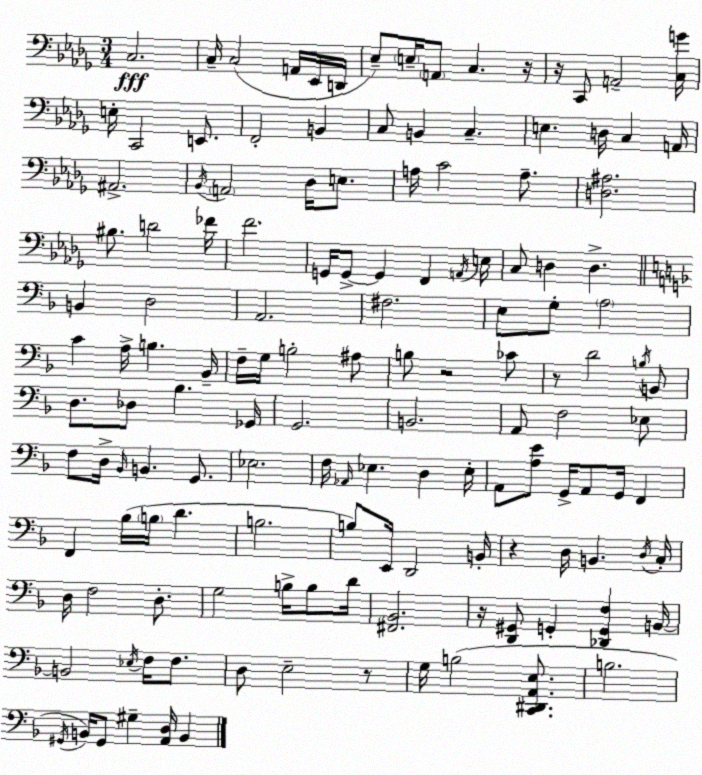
X:1
T:
M:3/4
L:1/8
K:Bbm clef=bass
!fff!C,6 | !tenuto!C,/2 (C,4 =A,,/2 E,,/2 =D,,/2 | !tenuto!E,) !tenuto!=E,/2 =A,, C,3 z/2 | z/2 C,, !tenuto!=A,,4 [C,=G]/2 |
.=E,/2 C,,4 =E,,3/2 | .F,,4 =B,,2 | C, =B,,2 !tenuto!C,3 | =E,3 =D,/2 C,2 =A,,/2 |
!accent!^A,,6 | {/B,,/2} =A,,4 D,/2 =E,3/2 | =A,/2 C4 !tenuto!=A,3/2 | [=D,^A,]6 |
^B,3/2 =D4 _F/2 | F6 | =G,,/2 !accent!=G,,- =G,,2 F,,2 {/=A,,/2} =E,/2 | C, =D,2 !accent!=D,3 ||
K:F clef=bass
=B,,2 D,4 | A,,6 | ^F,6 | E, .G, A,4 |
C2 !accent!A,/2 =B,3 !tenuto!_B,,/2 | !tenuto!F,/2 G,/2 .=B,4 ^A, | =B, z4 _C | z D4 {/=B,/2} =B,, |
D,3/2 _D, B,3 _G,,/2 | G,,6 | =B,,6 | A,, F,4 _E, |
F, !accent!D,/2 {B,,/2} =B,,3 G,,3/2 | _E,6 | F,/2 {_A,,/2} _E,3 D,2 ._E,/2 | A,, [A,E] !accent!G,,/2 A,, G,,/2 F,,2 |
F,,2 (B,/2 =B,/2 D3 | =B,6 | =B,) E,,/2 D,,4 .=B,,/2 | z2 D,/2 =B,,3 {/D,/2} .C,/2 |
D,/2 F,4 .D,3/2 | G,4 !accent!=B,/2 =B, D/2 | [^F,,B,,]6 | z/2 [D,,^G,,] .=G,,2 [_D,,=G,,F,]2 =B,,/2- |
=B,,4 {/_E,/2} F,/2 F,3/2 | D, !tenuto!E,4 z | G,/2 (=B,4 [C,,^D,,A,,E,]3/2 | =B,6 |
{/^G,,/2} =B,,/2) ^G,, !tenuto!^G,2 [A,,D,]/2 =B,,2 |]